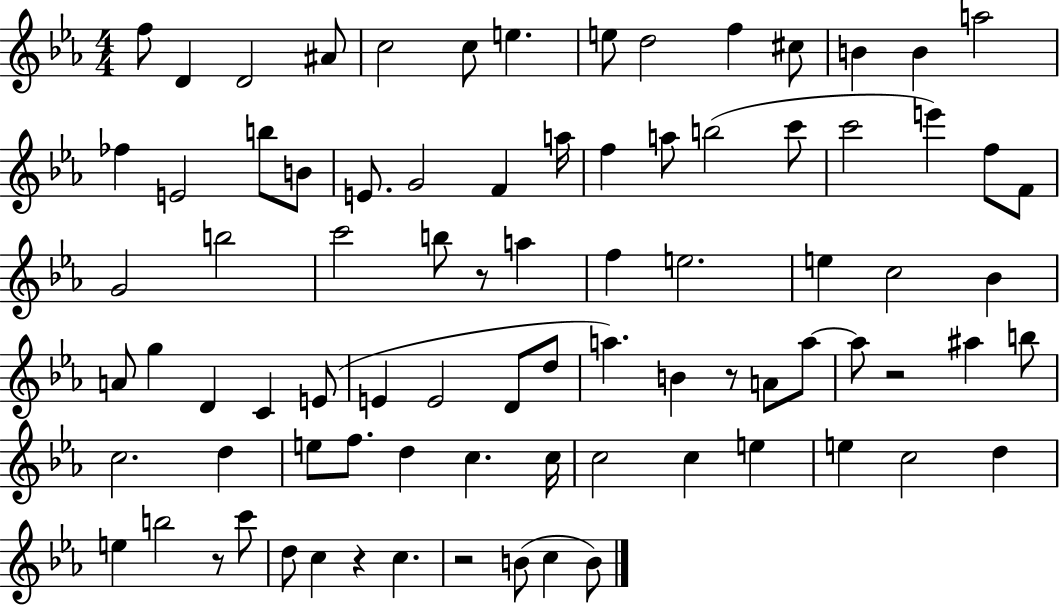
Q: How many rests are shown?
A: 6